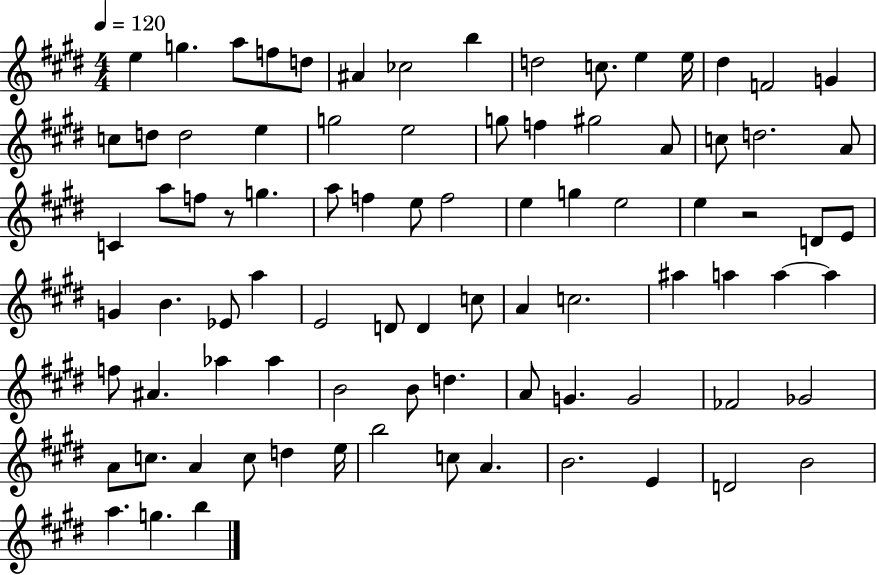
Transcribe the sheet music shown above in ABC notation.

X:1
T:
M:4/4
L:1/8
Q:1/4=120
K:E
e2 =g3 a =f =d | ^A2 _c4 b2 | =d4 =c3/2 e2 e/2 | d2 =F4 =G2 |
=c =d =d4 e2 | =g4 e4 | =g =f2 ^g4 A | =c =d6 A |
=C2 a =f z =g3 | a =f2 e =f4 | e2 =g2 e4 | e2 z4 =D E |
=G2 B3 _E a2 | E4 =D =D2 =c | A2 =c6 | ^a2 =a2 =a2- =a2 |
=f ^A3 _a2 _a2 | B4 B =d3 | A =G3 =G4 | _F4 _G4 |
A =c3/2 A2 =c =d2 e/2 | b4 =c A3 | B6 E2 | =D4 B4 |
a3 =g3 b2 |]